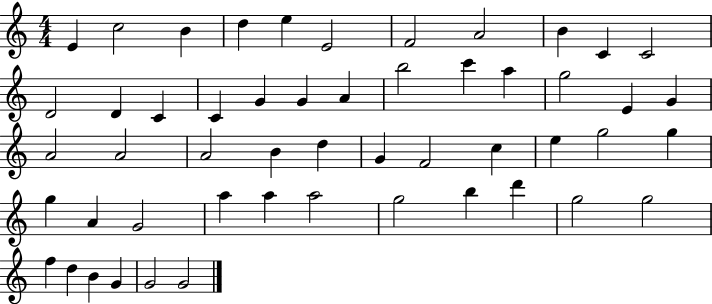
X:1
T:
M:4/4
L:1/8
K:C
E2 c4 B2 | d2 e2 E4 | F4 A4 | B2 C2 C4 |
D4 D2 C2 | C2 G2 G2 A2 | b4 c'2 a2 | g4 E2 G2 |
A4 A4 | A4 B2 d2 | G2 F4 c2 | e2 g4 g2 |
g2 A2 G4 | a2 a2 a4 | g4 b2 d'2 | g4 g4 |
f2 d2 B2 G2 | G4 G4 |]